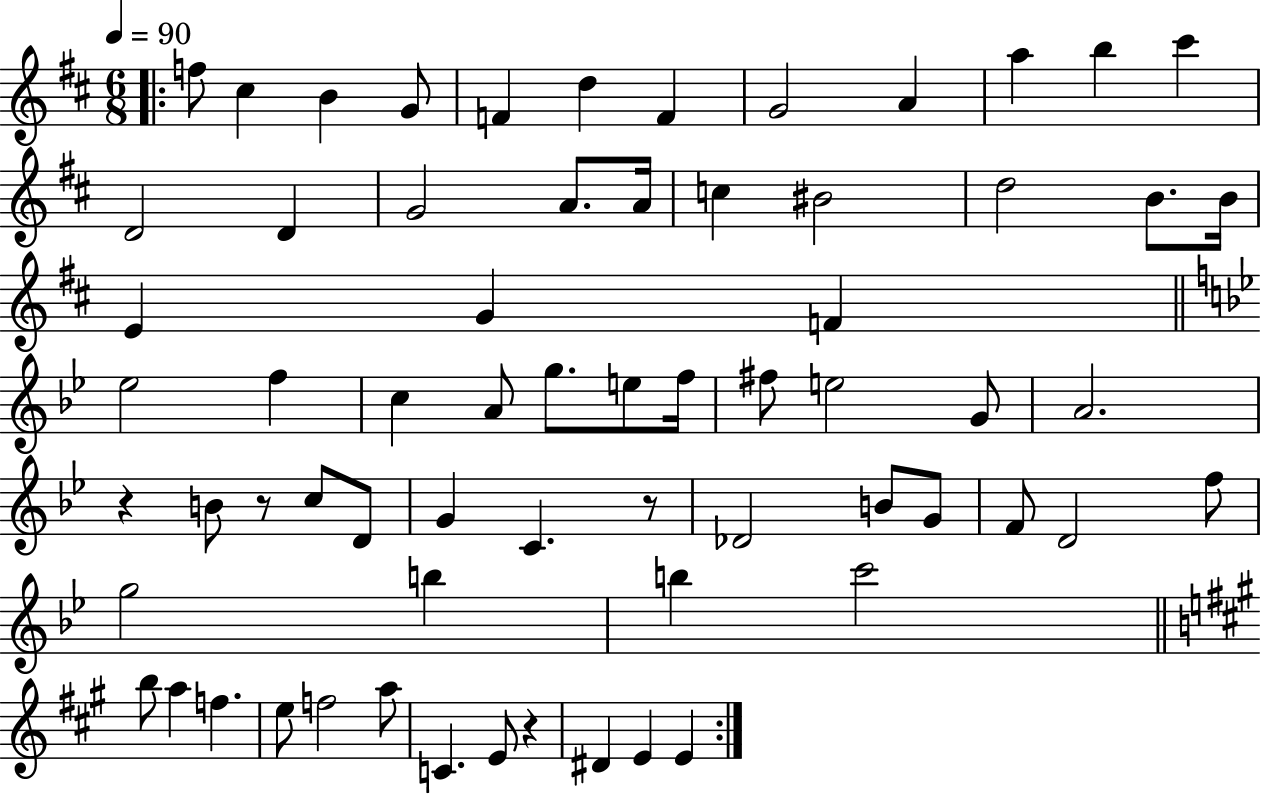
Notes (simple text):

F5/e C#5/q B4/q G4/e F4/q D5/q F4/q G4/h A4/q A5/q B5/q C#6/q D4/h D4/q G4/h A4/e. A4/s C5/q B#4/h D5/h B4/e. B4/s E4/q G4/q F4/q Eb5/h F5/q C5/q A4/e G5/e. E5/e F5/s F#5/e E5/h G4/e A4/h. R/q B4/e R/e C5/e D4/e G4/q C4/q. R/e Db4/h B4/e G4/e F4/e D4/h F5/e G5/h B5/q B5/q C6/h B5/e A5/q F5/q. E5/e F5/h A5/e C4/q. E4/e R/q D#4/q E4/q E4/q